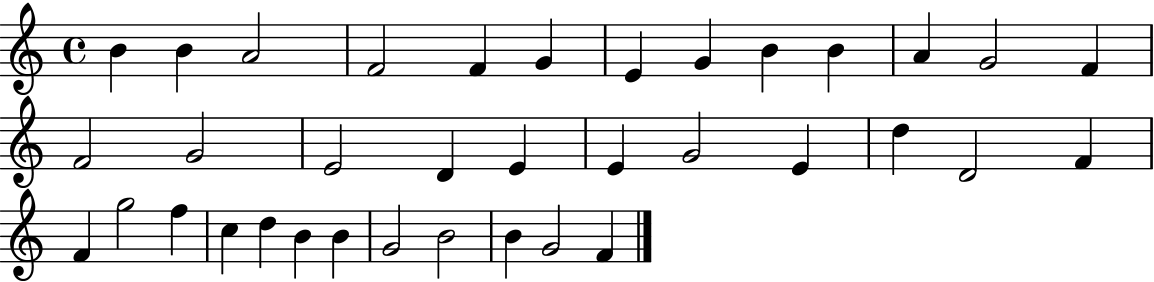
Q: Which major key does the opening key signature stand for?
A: C major